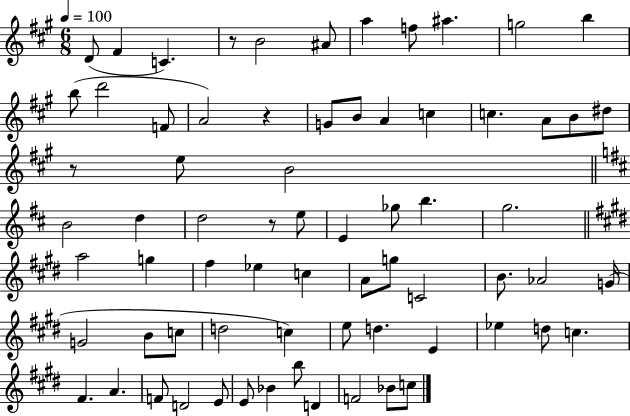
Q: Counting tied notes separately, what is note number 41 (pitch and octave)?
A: B4